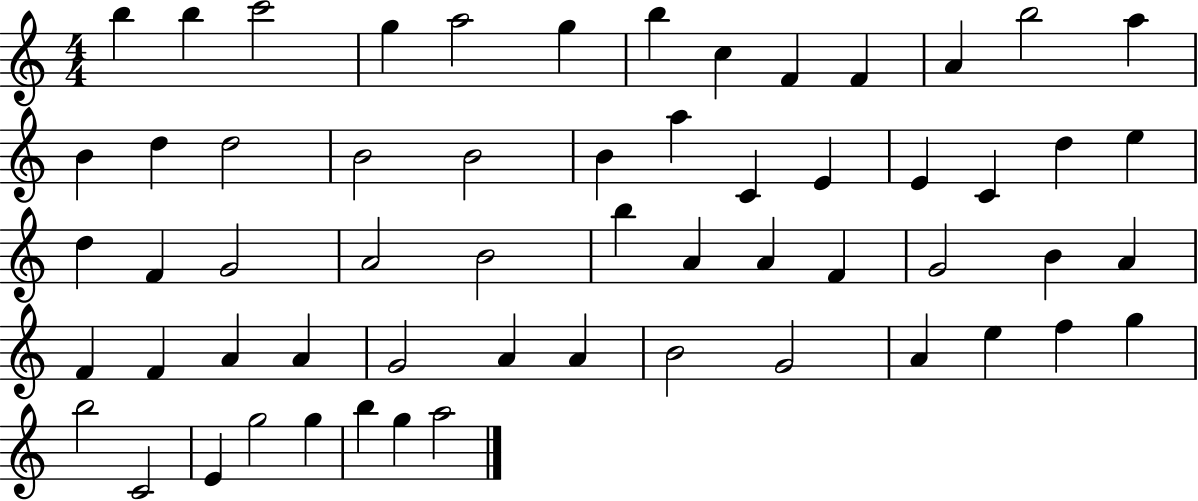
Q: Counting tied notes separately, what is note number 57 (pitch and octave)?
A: B5